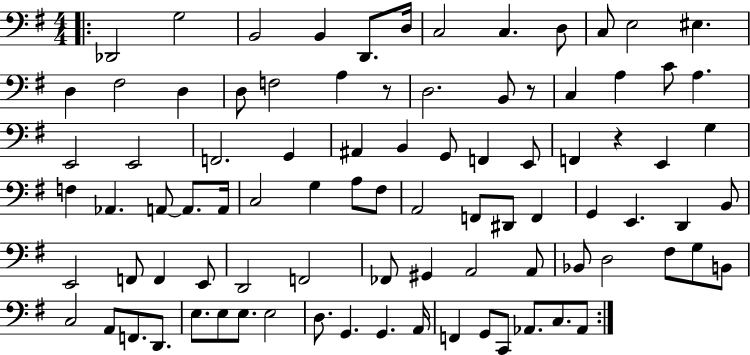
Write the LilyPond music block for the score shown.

{
  \clef bass
  \numericTimeSignature
  \time 4/4
  \key g \major
  \repeat volta 2 { \bar ".|:" des,2 g2 | b,2 b,4 d,8. d16 | c2 c4. d8 | c8 e2 eis4. | \break d4 fis2 d4 | d8 f2 a4 r8 | d2. b,8 r8 | c4 a4 c'8 a4. | \break e,2 e,2 | f,2. g,4 | ais,4 b,4 g,8 f,4 e,8 | f,4 r4 e,4 g4 | \break f4 aes,4. a,8~ a,8. a,16 | c2 g4 a8 fis8 | a,2 f,8 dis,8 f,4 | g,4 e,4. d,4 b,8 | \break e,2 f,8 f,4 e,8 | d,2 f,2 | fes,8 gis,4 a,2 a,8 | bes,8 d2 fis8 g8 b,8 | \break c2 a,8 f,8. d,8. | e8. e8 e8. e2 | d8. g,4. g,4. a,16 | f,4 g,8 c,8 aes,8. c8. aes,8 | \break }
}